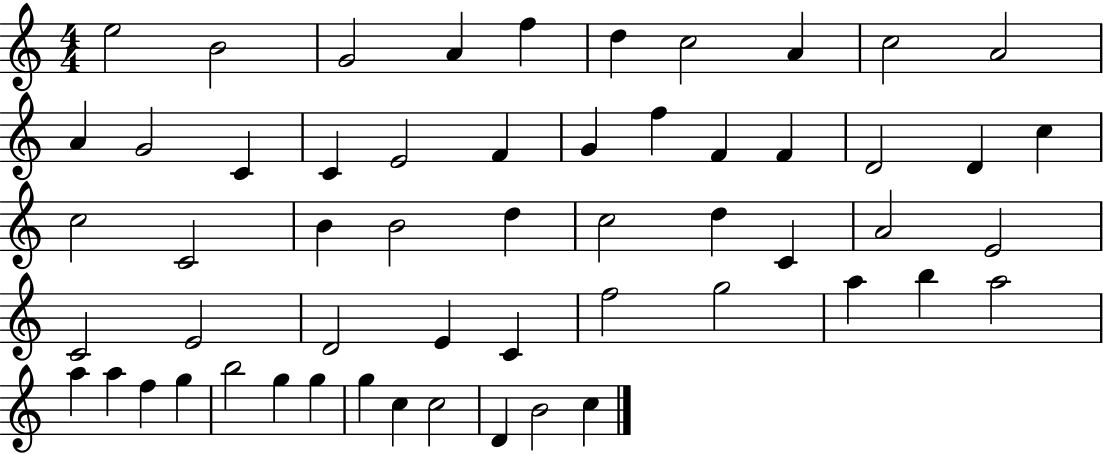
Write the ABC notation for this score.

X:1
T:
M:4/4
L:1/8
K:C
e4 B4 | G4 A2 f2 | d2 c4 A2 | c4 A4 |
A2 G4 C2 | C2 E4 F2 | G2 f2 F2 F2 | D4 D2 c2 |
c4 C4 | B2 B4 d2 | c4 d2 C2 | A4 E4 |
C4 E4 | D4 E2 C2 | f4 g4 | a2 b2 a4 |
a2 a2 f2 g2 | b4 g2 g2 | g2 c2 c4 | D2 B4 c2 |]